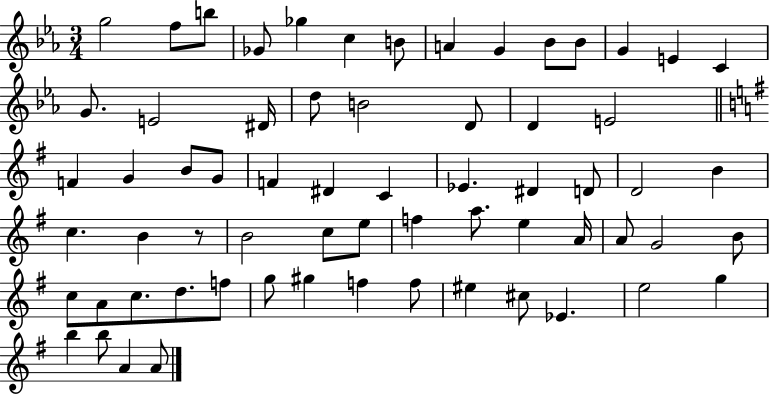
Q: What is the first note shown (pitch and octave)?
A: G5